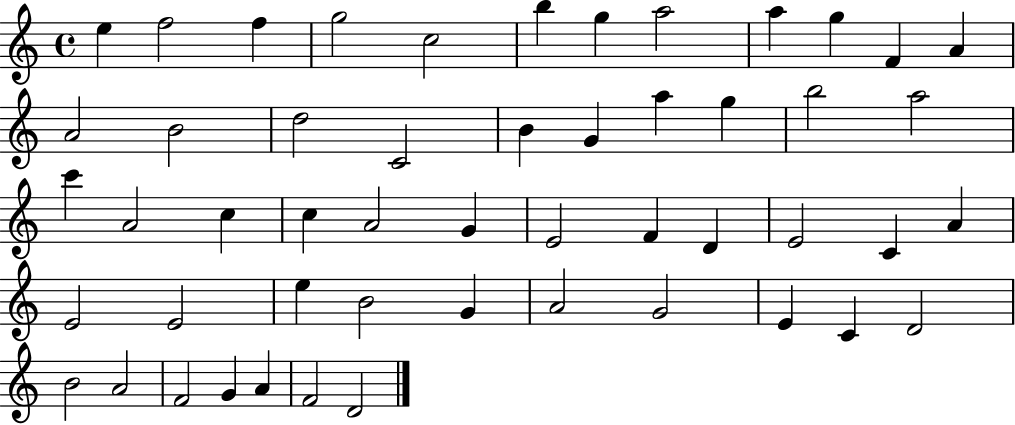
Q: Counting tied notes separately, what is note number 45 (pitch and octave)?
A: B4